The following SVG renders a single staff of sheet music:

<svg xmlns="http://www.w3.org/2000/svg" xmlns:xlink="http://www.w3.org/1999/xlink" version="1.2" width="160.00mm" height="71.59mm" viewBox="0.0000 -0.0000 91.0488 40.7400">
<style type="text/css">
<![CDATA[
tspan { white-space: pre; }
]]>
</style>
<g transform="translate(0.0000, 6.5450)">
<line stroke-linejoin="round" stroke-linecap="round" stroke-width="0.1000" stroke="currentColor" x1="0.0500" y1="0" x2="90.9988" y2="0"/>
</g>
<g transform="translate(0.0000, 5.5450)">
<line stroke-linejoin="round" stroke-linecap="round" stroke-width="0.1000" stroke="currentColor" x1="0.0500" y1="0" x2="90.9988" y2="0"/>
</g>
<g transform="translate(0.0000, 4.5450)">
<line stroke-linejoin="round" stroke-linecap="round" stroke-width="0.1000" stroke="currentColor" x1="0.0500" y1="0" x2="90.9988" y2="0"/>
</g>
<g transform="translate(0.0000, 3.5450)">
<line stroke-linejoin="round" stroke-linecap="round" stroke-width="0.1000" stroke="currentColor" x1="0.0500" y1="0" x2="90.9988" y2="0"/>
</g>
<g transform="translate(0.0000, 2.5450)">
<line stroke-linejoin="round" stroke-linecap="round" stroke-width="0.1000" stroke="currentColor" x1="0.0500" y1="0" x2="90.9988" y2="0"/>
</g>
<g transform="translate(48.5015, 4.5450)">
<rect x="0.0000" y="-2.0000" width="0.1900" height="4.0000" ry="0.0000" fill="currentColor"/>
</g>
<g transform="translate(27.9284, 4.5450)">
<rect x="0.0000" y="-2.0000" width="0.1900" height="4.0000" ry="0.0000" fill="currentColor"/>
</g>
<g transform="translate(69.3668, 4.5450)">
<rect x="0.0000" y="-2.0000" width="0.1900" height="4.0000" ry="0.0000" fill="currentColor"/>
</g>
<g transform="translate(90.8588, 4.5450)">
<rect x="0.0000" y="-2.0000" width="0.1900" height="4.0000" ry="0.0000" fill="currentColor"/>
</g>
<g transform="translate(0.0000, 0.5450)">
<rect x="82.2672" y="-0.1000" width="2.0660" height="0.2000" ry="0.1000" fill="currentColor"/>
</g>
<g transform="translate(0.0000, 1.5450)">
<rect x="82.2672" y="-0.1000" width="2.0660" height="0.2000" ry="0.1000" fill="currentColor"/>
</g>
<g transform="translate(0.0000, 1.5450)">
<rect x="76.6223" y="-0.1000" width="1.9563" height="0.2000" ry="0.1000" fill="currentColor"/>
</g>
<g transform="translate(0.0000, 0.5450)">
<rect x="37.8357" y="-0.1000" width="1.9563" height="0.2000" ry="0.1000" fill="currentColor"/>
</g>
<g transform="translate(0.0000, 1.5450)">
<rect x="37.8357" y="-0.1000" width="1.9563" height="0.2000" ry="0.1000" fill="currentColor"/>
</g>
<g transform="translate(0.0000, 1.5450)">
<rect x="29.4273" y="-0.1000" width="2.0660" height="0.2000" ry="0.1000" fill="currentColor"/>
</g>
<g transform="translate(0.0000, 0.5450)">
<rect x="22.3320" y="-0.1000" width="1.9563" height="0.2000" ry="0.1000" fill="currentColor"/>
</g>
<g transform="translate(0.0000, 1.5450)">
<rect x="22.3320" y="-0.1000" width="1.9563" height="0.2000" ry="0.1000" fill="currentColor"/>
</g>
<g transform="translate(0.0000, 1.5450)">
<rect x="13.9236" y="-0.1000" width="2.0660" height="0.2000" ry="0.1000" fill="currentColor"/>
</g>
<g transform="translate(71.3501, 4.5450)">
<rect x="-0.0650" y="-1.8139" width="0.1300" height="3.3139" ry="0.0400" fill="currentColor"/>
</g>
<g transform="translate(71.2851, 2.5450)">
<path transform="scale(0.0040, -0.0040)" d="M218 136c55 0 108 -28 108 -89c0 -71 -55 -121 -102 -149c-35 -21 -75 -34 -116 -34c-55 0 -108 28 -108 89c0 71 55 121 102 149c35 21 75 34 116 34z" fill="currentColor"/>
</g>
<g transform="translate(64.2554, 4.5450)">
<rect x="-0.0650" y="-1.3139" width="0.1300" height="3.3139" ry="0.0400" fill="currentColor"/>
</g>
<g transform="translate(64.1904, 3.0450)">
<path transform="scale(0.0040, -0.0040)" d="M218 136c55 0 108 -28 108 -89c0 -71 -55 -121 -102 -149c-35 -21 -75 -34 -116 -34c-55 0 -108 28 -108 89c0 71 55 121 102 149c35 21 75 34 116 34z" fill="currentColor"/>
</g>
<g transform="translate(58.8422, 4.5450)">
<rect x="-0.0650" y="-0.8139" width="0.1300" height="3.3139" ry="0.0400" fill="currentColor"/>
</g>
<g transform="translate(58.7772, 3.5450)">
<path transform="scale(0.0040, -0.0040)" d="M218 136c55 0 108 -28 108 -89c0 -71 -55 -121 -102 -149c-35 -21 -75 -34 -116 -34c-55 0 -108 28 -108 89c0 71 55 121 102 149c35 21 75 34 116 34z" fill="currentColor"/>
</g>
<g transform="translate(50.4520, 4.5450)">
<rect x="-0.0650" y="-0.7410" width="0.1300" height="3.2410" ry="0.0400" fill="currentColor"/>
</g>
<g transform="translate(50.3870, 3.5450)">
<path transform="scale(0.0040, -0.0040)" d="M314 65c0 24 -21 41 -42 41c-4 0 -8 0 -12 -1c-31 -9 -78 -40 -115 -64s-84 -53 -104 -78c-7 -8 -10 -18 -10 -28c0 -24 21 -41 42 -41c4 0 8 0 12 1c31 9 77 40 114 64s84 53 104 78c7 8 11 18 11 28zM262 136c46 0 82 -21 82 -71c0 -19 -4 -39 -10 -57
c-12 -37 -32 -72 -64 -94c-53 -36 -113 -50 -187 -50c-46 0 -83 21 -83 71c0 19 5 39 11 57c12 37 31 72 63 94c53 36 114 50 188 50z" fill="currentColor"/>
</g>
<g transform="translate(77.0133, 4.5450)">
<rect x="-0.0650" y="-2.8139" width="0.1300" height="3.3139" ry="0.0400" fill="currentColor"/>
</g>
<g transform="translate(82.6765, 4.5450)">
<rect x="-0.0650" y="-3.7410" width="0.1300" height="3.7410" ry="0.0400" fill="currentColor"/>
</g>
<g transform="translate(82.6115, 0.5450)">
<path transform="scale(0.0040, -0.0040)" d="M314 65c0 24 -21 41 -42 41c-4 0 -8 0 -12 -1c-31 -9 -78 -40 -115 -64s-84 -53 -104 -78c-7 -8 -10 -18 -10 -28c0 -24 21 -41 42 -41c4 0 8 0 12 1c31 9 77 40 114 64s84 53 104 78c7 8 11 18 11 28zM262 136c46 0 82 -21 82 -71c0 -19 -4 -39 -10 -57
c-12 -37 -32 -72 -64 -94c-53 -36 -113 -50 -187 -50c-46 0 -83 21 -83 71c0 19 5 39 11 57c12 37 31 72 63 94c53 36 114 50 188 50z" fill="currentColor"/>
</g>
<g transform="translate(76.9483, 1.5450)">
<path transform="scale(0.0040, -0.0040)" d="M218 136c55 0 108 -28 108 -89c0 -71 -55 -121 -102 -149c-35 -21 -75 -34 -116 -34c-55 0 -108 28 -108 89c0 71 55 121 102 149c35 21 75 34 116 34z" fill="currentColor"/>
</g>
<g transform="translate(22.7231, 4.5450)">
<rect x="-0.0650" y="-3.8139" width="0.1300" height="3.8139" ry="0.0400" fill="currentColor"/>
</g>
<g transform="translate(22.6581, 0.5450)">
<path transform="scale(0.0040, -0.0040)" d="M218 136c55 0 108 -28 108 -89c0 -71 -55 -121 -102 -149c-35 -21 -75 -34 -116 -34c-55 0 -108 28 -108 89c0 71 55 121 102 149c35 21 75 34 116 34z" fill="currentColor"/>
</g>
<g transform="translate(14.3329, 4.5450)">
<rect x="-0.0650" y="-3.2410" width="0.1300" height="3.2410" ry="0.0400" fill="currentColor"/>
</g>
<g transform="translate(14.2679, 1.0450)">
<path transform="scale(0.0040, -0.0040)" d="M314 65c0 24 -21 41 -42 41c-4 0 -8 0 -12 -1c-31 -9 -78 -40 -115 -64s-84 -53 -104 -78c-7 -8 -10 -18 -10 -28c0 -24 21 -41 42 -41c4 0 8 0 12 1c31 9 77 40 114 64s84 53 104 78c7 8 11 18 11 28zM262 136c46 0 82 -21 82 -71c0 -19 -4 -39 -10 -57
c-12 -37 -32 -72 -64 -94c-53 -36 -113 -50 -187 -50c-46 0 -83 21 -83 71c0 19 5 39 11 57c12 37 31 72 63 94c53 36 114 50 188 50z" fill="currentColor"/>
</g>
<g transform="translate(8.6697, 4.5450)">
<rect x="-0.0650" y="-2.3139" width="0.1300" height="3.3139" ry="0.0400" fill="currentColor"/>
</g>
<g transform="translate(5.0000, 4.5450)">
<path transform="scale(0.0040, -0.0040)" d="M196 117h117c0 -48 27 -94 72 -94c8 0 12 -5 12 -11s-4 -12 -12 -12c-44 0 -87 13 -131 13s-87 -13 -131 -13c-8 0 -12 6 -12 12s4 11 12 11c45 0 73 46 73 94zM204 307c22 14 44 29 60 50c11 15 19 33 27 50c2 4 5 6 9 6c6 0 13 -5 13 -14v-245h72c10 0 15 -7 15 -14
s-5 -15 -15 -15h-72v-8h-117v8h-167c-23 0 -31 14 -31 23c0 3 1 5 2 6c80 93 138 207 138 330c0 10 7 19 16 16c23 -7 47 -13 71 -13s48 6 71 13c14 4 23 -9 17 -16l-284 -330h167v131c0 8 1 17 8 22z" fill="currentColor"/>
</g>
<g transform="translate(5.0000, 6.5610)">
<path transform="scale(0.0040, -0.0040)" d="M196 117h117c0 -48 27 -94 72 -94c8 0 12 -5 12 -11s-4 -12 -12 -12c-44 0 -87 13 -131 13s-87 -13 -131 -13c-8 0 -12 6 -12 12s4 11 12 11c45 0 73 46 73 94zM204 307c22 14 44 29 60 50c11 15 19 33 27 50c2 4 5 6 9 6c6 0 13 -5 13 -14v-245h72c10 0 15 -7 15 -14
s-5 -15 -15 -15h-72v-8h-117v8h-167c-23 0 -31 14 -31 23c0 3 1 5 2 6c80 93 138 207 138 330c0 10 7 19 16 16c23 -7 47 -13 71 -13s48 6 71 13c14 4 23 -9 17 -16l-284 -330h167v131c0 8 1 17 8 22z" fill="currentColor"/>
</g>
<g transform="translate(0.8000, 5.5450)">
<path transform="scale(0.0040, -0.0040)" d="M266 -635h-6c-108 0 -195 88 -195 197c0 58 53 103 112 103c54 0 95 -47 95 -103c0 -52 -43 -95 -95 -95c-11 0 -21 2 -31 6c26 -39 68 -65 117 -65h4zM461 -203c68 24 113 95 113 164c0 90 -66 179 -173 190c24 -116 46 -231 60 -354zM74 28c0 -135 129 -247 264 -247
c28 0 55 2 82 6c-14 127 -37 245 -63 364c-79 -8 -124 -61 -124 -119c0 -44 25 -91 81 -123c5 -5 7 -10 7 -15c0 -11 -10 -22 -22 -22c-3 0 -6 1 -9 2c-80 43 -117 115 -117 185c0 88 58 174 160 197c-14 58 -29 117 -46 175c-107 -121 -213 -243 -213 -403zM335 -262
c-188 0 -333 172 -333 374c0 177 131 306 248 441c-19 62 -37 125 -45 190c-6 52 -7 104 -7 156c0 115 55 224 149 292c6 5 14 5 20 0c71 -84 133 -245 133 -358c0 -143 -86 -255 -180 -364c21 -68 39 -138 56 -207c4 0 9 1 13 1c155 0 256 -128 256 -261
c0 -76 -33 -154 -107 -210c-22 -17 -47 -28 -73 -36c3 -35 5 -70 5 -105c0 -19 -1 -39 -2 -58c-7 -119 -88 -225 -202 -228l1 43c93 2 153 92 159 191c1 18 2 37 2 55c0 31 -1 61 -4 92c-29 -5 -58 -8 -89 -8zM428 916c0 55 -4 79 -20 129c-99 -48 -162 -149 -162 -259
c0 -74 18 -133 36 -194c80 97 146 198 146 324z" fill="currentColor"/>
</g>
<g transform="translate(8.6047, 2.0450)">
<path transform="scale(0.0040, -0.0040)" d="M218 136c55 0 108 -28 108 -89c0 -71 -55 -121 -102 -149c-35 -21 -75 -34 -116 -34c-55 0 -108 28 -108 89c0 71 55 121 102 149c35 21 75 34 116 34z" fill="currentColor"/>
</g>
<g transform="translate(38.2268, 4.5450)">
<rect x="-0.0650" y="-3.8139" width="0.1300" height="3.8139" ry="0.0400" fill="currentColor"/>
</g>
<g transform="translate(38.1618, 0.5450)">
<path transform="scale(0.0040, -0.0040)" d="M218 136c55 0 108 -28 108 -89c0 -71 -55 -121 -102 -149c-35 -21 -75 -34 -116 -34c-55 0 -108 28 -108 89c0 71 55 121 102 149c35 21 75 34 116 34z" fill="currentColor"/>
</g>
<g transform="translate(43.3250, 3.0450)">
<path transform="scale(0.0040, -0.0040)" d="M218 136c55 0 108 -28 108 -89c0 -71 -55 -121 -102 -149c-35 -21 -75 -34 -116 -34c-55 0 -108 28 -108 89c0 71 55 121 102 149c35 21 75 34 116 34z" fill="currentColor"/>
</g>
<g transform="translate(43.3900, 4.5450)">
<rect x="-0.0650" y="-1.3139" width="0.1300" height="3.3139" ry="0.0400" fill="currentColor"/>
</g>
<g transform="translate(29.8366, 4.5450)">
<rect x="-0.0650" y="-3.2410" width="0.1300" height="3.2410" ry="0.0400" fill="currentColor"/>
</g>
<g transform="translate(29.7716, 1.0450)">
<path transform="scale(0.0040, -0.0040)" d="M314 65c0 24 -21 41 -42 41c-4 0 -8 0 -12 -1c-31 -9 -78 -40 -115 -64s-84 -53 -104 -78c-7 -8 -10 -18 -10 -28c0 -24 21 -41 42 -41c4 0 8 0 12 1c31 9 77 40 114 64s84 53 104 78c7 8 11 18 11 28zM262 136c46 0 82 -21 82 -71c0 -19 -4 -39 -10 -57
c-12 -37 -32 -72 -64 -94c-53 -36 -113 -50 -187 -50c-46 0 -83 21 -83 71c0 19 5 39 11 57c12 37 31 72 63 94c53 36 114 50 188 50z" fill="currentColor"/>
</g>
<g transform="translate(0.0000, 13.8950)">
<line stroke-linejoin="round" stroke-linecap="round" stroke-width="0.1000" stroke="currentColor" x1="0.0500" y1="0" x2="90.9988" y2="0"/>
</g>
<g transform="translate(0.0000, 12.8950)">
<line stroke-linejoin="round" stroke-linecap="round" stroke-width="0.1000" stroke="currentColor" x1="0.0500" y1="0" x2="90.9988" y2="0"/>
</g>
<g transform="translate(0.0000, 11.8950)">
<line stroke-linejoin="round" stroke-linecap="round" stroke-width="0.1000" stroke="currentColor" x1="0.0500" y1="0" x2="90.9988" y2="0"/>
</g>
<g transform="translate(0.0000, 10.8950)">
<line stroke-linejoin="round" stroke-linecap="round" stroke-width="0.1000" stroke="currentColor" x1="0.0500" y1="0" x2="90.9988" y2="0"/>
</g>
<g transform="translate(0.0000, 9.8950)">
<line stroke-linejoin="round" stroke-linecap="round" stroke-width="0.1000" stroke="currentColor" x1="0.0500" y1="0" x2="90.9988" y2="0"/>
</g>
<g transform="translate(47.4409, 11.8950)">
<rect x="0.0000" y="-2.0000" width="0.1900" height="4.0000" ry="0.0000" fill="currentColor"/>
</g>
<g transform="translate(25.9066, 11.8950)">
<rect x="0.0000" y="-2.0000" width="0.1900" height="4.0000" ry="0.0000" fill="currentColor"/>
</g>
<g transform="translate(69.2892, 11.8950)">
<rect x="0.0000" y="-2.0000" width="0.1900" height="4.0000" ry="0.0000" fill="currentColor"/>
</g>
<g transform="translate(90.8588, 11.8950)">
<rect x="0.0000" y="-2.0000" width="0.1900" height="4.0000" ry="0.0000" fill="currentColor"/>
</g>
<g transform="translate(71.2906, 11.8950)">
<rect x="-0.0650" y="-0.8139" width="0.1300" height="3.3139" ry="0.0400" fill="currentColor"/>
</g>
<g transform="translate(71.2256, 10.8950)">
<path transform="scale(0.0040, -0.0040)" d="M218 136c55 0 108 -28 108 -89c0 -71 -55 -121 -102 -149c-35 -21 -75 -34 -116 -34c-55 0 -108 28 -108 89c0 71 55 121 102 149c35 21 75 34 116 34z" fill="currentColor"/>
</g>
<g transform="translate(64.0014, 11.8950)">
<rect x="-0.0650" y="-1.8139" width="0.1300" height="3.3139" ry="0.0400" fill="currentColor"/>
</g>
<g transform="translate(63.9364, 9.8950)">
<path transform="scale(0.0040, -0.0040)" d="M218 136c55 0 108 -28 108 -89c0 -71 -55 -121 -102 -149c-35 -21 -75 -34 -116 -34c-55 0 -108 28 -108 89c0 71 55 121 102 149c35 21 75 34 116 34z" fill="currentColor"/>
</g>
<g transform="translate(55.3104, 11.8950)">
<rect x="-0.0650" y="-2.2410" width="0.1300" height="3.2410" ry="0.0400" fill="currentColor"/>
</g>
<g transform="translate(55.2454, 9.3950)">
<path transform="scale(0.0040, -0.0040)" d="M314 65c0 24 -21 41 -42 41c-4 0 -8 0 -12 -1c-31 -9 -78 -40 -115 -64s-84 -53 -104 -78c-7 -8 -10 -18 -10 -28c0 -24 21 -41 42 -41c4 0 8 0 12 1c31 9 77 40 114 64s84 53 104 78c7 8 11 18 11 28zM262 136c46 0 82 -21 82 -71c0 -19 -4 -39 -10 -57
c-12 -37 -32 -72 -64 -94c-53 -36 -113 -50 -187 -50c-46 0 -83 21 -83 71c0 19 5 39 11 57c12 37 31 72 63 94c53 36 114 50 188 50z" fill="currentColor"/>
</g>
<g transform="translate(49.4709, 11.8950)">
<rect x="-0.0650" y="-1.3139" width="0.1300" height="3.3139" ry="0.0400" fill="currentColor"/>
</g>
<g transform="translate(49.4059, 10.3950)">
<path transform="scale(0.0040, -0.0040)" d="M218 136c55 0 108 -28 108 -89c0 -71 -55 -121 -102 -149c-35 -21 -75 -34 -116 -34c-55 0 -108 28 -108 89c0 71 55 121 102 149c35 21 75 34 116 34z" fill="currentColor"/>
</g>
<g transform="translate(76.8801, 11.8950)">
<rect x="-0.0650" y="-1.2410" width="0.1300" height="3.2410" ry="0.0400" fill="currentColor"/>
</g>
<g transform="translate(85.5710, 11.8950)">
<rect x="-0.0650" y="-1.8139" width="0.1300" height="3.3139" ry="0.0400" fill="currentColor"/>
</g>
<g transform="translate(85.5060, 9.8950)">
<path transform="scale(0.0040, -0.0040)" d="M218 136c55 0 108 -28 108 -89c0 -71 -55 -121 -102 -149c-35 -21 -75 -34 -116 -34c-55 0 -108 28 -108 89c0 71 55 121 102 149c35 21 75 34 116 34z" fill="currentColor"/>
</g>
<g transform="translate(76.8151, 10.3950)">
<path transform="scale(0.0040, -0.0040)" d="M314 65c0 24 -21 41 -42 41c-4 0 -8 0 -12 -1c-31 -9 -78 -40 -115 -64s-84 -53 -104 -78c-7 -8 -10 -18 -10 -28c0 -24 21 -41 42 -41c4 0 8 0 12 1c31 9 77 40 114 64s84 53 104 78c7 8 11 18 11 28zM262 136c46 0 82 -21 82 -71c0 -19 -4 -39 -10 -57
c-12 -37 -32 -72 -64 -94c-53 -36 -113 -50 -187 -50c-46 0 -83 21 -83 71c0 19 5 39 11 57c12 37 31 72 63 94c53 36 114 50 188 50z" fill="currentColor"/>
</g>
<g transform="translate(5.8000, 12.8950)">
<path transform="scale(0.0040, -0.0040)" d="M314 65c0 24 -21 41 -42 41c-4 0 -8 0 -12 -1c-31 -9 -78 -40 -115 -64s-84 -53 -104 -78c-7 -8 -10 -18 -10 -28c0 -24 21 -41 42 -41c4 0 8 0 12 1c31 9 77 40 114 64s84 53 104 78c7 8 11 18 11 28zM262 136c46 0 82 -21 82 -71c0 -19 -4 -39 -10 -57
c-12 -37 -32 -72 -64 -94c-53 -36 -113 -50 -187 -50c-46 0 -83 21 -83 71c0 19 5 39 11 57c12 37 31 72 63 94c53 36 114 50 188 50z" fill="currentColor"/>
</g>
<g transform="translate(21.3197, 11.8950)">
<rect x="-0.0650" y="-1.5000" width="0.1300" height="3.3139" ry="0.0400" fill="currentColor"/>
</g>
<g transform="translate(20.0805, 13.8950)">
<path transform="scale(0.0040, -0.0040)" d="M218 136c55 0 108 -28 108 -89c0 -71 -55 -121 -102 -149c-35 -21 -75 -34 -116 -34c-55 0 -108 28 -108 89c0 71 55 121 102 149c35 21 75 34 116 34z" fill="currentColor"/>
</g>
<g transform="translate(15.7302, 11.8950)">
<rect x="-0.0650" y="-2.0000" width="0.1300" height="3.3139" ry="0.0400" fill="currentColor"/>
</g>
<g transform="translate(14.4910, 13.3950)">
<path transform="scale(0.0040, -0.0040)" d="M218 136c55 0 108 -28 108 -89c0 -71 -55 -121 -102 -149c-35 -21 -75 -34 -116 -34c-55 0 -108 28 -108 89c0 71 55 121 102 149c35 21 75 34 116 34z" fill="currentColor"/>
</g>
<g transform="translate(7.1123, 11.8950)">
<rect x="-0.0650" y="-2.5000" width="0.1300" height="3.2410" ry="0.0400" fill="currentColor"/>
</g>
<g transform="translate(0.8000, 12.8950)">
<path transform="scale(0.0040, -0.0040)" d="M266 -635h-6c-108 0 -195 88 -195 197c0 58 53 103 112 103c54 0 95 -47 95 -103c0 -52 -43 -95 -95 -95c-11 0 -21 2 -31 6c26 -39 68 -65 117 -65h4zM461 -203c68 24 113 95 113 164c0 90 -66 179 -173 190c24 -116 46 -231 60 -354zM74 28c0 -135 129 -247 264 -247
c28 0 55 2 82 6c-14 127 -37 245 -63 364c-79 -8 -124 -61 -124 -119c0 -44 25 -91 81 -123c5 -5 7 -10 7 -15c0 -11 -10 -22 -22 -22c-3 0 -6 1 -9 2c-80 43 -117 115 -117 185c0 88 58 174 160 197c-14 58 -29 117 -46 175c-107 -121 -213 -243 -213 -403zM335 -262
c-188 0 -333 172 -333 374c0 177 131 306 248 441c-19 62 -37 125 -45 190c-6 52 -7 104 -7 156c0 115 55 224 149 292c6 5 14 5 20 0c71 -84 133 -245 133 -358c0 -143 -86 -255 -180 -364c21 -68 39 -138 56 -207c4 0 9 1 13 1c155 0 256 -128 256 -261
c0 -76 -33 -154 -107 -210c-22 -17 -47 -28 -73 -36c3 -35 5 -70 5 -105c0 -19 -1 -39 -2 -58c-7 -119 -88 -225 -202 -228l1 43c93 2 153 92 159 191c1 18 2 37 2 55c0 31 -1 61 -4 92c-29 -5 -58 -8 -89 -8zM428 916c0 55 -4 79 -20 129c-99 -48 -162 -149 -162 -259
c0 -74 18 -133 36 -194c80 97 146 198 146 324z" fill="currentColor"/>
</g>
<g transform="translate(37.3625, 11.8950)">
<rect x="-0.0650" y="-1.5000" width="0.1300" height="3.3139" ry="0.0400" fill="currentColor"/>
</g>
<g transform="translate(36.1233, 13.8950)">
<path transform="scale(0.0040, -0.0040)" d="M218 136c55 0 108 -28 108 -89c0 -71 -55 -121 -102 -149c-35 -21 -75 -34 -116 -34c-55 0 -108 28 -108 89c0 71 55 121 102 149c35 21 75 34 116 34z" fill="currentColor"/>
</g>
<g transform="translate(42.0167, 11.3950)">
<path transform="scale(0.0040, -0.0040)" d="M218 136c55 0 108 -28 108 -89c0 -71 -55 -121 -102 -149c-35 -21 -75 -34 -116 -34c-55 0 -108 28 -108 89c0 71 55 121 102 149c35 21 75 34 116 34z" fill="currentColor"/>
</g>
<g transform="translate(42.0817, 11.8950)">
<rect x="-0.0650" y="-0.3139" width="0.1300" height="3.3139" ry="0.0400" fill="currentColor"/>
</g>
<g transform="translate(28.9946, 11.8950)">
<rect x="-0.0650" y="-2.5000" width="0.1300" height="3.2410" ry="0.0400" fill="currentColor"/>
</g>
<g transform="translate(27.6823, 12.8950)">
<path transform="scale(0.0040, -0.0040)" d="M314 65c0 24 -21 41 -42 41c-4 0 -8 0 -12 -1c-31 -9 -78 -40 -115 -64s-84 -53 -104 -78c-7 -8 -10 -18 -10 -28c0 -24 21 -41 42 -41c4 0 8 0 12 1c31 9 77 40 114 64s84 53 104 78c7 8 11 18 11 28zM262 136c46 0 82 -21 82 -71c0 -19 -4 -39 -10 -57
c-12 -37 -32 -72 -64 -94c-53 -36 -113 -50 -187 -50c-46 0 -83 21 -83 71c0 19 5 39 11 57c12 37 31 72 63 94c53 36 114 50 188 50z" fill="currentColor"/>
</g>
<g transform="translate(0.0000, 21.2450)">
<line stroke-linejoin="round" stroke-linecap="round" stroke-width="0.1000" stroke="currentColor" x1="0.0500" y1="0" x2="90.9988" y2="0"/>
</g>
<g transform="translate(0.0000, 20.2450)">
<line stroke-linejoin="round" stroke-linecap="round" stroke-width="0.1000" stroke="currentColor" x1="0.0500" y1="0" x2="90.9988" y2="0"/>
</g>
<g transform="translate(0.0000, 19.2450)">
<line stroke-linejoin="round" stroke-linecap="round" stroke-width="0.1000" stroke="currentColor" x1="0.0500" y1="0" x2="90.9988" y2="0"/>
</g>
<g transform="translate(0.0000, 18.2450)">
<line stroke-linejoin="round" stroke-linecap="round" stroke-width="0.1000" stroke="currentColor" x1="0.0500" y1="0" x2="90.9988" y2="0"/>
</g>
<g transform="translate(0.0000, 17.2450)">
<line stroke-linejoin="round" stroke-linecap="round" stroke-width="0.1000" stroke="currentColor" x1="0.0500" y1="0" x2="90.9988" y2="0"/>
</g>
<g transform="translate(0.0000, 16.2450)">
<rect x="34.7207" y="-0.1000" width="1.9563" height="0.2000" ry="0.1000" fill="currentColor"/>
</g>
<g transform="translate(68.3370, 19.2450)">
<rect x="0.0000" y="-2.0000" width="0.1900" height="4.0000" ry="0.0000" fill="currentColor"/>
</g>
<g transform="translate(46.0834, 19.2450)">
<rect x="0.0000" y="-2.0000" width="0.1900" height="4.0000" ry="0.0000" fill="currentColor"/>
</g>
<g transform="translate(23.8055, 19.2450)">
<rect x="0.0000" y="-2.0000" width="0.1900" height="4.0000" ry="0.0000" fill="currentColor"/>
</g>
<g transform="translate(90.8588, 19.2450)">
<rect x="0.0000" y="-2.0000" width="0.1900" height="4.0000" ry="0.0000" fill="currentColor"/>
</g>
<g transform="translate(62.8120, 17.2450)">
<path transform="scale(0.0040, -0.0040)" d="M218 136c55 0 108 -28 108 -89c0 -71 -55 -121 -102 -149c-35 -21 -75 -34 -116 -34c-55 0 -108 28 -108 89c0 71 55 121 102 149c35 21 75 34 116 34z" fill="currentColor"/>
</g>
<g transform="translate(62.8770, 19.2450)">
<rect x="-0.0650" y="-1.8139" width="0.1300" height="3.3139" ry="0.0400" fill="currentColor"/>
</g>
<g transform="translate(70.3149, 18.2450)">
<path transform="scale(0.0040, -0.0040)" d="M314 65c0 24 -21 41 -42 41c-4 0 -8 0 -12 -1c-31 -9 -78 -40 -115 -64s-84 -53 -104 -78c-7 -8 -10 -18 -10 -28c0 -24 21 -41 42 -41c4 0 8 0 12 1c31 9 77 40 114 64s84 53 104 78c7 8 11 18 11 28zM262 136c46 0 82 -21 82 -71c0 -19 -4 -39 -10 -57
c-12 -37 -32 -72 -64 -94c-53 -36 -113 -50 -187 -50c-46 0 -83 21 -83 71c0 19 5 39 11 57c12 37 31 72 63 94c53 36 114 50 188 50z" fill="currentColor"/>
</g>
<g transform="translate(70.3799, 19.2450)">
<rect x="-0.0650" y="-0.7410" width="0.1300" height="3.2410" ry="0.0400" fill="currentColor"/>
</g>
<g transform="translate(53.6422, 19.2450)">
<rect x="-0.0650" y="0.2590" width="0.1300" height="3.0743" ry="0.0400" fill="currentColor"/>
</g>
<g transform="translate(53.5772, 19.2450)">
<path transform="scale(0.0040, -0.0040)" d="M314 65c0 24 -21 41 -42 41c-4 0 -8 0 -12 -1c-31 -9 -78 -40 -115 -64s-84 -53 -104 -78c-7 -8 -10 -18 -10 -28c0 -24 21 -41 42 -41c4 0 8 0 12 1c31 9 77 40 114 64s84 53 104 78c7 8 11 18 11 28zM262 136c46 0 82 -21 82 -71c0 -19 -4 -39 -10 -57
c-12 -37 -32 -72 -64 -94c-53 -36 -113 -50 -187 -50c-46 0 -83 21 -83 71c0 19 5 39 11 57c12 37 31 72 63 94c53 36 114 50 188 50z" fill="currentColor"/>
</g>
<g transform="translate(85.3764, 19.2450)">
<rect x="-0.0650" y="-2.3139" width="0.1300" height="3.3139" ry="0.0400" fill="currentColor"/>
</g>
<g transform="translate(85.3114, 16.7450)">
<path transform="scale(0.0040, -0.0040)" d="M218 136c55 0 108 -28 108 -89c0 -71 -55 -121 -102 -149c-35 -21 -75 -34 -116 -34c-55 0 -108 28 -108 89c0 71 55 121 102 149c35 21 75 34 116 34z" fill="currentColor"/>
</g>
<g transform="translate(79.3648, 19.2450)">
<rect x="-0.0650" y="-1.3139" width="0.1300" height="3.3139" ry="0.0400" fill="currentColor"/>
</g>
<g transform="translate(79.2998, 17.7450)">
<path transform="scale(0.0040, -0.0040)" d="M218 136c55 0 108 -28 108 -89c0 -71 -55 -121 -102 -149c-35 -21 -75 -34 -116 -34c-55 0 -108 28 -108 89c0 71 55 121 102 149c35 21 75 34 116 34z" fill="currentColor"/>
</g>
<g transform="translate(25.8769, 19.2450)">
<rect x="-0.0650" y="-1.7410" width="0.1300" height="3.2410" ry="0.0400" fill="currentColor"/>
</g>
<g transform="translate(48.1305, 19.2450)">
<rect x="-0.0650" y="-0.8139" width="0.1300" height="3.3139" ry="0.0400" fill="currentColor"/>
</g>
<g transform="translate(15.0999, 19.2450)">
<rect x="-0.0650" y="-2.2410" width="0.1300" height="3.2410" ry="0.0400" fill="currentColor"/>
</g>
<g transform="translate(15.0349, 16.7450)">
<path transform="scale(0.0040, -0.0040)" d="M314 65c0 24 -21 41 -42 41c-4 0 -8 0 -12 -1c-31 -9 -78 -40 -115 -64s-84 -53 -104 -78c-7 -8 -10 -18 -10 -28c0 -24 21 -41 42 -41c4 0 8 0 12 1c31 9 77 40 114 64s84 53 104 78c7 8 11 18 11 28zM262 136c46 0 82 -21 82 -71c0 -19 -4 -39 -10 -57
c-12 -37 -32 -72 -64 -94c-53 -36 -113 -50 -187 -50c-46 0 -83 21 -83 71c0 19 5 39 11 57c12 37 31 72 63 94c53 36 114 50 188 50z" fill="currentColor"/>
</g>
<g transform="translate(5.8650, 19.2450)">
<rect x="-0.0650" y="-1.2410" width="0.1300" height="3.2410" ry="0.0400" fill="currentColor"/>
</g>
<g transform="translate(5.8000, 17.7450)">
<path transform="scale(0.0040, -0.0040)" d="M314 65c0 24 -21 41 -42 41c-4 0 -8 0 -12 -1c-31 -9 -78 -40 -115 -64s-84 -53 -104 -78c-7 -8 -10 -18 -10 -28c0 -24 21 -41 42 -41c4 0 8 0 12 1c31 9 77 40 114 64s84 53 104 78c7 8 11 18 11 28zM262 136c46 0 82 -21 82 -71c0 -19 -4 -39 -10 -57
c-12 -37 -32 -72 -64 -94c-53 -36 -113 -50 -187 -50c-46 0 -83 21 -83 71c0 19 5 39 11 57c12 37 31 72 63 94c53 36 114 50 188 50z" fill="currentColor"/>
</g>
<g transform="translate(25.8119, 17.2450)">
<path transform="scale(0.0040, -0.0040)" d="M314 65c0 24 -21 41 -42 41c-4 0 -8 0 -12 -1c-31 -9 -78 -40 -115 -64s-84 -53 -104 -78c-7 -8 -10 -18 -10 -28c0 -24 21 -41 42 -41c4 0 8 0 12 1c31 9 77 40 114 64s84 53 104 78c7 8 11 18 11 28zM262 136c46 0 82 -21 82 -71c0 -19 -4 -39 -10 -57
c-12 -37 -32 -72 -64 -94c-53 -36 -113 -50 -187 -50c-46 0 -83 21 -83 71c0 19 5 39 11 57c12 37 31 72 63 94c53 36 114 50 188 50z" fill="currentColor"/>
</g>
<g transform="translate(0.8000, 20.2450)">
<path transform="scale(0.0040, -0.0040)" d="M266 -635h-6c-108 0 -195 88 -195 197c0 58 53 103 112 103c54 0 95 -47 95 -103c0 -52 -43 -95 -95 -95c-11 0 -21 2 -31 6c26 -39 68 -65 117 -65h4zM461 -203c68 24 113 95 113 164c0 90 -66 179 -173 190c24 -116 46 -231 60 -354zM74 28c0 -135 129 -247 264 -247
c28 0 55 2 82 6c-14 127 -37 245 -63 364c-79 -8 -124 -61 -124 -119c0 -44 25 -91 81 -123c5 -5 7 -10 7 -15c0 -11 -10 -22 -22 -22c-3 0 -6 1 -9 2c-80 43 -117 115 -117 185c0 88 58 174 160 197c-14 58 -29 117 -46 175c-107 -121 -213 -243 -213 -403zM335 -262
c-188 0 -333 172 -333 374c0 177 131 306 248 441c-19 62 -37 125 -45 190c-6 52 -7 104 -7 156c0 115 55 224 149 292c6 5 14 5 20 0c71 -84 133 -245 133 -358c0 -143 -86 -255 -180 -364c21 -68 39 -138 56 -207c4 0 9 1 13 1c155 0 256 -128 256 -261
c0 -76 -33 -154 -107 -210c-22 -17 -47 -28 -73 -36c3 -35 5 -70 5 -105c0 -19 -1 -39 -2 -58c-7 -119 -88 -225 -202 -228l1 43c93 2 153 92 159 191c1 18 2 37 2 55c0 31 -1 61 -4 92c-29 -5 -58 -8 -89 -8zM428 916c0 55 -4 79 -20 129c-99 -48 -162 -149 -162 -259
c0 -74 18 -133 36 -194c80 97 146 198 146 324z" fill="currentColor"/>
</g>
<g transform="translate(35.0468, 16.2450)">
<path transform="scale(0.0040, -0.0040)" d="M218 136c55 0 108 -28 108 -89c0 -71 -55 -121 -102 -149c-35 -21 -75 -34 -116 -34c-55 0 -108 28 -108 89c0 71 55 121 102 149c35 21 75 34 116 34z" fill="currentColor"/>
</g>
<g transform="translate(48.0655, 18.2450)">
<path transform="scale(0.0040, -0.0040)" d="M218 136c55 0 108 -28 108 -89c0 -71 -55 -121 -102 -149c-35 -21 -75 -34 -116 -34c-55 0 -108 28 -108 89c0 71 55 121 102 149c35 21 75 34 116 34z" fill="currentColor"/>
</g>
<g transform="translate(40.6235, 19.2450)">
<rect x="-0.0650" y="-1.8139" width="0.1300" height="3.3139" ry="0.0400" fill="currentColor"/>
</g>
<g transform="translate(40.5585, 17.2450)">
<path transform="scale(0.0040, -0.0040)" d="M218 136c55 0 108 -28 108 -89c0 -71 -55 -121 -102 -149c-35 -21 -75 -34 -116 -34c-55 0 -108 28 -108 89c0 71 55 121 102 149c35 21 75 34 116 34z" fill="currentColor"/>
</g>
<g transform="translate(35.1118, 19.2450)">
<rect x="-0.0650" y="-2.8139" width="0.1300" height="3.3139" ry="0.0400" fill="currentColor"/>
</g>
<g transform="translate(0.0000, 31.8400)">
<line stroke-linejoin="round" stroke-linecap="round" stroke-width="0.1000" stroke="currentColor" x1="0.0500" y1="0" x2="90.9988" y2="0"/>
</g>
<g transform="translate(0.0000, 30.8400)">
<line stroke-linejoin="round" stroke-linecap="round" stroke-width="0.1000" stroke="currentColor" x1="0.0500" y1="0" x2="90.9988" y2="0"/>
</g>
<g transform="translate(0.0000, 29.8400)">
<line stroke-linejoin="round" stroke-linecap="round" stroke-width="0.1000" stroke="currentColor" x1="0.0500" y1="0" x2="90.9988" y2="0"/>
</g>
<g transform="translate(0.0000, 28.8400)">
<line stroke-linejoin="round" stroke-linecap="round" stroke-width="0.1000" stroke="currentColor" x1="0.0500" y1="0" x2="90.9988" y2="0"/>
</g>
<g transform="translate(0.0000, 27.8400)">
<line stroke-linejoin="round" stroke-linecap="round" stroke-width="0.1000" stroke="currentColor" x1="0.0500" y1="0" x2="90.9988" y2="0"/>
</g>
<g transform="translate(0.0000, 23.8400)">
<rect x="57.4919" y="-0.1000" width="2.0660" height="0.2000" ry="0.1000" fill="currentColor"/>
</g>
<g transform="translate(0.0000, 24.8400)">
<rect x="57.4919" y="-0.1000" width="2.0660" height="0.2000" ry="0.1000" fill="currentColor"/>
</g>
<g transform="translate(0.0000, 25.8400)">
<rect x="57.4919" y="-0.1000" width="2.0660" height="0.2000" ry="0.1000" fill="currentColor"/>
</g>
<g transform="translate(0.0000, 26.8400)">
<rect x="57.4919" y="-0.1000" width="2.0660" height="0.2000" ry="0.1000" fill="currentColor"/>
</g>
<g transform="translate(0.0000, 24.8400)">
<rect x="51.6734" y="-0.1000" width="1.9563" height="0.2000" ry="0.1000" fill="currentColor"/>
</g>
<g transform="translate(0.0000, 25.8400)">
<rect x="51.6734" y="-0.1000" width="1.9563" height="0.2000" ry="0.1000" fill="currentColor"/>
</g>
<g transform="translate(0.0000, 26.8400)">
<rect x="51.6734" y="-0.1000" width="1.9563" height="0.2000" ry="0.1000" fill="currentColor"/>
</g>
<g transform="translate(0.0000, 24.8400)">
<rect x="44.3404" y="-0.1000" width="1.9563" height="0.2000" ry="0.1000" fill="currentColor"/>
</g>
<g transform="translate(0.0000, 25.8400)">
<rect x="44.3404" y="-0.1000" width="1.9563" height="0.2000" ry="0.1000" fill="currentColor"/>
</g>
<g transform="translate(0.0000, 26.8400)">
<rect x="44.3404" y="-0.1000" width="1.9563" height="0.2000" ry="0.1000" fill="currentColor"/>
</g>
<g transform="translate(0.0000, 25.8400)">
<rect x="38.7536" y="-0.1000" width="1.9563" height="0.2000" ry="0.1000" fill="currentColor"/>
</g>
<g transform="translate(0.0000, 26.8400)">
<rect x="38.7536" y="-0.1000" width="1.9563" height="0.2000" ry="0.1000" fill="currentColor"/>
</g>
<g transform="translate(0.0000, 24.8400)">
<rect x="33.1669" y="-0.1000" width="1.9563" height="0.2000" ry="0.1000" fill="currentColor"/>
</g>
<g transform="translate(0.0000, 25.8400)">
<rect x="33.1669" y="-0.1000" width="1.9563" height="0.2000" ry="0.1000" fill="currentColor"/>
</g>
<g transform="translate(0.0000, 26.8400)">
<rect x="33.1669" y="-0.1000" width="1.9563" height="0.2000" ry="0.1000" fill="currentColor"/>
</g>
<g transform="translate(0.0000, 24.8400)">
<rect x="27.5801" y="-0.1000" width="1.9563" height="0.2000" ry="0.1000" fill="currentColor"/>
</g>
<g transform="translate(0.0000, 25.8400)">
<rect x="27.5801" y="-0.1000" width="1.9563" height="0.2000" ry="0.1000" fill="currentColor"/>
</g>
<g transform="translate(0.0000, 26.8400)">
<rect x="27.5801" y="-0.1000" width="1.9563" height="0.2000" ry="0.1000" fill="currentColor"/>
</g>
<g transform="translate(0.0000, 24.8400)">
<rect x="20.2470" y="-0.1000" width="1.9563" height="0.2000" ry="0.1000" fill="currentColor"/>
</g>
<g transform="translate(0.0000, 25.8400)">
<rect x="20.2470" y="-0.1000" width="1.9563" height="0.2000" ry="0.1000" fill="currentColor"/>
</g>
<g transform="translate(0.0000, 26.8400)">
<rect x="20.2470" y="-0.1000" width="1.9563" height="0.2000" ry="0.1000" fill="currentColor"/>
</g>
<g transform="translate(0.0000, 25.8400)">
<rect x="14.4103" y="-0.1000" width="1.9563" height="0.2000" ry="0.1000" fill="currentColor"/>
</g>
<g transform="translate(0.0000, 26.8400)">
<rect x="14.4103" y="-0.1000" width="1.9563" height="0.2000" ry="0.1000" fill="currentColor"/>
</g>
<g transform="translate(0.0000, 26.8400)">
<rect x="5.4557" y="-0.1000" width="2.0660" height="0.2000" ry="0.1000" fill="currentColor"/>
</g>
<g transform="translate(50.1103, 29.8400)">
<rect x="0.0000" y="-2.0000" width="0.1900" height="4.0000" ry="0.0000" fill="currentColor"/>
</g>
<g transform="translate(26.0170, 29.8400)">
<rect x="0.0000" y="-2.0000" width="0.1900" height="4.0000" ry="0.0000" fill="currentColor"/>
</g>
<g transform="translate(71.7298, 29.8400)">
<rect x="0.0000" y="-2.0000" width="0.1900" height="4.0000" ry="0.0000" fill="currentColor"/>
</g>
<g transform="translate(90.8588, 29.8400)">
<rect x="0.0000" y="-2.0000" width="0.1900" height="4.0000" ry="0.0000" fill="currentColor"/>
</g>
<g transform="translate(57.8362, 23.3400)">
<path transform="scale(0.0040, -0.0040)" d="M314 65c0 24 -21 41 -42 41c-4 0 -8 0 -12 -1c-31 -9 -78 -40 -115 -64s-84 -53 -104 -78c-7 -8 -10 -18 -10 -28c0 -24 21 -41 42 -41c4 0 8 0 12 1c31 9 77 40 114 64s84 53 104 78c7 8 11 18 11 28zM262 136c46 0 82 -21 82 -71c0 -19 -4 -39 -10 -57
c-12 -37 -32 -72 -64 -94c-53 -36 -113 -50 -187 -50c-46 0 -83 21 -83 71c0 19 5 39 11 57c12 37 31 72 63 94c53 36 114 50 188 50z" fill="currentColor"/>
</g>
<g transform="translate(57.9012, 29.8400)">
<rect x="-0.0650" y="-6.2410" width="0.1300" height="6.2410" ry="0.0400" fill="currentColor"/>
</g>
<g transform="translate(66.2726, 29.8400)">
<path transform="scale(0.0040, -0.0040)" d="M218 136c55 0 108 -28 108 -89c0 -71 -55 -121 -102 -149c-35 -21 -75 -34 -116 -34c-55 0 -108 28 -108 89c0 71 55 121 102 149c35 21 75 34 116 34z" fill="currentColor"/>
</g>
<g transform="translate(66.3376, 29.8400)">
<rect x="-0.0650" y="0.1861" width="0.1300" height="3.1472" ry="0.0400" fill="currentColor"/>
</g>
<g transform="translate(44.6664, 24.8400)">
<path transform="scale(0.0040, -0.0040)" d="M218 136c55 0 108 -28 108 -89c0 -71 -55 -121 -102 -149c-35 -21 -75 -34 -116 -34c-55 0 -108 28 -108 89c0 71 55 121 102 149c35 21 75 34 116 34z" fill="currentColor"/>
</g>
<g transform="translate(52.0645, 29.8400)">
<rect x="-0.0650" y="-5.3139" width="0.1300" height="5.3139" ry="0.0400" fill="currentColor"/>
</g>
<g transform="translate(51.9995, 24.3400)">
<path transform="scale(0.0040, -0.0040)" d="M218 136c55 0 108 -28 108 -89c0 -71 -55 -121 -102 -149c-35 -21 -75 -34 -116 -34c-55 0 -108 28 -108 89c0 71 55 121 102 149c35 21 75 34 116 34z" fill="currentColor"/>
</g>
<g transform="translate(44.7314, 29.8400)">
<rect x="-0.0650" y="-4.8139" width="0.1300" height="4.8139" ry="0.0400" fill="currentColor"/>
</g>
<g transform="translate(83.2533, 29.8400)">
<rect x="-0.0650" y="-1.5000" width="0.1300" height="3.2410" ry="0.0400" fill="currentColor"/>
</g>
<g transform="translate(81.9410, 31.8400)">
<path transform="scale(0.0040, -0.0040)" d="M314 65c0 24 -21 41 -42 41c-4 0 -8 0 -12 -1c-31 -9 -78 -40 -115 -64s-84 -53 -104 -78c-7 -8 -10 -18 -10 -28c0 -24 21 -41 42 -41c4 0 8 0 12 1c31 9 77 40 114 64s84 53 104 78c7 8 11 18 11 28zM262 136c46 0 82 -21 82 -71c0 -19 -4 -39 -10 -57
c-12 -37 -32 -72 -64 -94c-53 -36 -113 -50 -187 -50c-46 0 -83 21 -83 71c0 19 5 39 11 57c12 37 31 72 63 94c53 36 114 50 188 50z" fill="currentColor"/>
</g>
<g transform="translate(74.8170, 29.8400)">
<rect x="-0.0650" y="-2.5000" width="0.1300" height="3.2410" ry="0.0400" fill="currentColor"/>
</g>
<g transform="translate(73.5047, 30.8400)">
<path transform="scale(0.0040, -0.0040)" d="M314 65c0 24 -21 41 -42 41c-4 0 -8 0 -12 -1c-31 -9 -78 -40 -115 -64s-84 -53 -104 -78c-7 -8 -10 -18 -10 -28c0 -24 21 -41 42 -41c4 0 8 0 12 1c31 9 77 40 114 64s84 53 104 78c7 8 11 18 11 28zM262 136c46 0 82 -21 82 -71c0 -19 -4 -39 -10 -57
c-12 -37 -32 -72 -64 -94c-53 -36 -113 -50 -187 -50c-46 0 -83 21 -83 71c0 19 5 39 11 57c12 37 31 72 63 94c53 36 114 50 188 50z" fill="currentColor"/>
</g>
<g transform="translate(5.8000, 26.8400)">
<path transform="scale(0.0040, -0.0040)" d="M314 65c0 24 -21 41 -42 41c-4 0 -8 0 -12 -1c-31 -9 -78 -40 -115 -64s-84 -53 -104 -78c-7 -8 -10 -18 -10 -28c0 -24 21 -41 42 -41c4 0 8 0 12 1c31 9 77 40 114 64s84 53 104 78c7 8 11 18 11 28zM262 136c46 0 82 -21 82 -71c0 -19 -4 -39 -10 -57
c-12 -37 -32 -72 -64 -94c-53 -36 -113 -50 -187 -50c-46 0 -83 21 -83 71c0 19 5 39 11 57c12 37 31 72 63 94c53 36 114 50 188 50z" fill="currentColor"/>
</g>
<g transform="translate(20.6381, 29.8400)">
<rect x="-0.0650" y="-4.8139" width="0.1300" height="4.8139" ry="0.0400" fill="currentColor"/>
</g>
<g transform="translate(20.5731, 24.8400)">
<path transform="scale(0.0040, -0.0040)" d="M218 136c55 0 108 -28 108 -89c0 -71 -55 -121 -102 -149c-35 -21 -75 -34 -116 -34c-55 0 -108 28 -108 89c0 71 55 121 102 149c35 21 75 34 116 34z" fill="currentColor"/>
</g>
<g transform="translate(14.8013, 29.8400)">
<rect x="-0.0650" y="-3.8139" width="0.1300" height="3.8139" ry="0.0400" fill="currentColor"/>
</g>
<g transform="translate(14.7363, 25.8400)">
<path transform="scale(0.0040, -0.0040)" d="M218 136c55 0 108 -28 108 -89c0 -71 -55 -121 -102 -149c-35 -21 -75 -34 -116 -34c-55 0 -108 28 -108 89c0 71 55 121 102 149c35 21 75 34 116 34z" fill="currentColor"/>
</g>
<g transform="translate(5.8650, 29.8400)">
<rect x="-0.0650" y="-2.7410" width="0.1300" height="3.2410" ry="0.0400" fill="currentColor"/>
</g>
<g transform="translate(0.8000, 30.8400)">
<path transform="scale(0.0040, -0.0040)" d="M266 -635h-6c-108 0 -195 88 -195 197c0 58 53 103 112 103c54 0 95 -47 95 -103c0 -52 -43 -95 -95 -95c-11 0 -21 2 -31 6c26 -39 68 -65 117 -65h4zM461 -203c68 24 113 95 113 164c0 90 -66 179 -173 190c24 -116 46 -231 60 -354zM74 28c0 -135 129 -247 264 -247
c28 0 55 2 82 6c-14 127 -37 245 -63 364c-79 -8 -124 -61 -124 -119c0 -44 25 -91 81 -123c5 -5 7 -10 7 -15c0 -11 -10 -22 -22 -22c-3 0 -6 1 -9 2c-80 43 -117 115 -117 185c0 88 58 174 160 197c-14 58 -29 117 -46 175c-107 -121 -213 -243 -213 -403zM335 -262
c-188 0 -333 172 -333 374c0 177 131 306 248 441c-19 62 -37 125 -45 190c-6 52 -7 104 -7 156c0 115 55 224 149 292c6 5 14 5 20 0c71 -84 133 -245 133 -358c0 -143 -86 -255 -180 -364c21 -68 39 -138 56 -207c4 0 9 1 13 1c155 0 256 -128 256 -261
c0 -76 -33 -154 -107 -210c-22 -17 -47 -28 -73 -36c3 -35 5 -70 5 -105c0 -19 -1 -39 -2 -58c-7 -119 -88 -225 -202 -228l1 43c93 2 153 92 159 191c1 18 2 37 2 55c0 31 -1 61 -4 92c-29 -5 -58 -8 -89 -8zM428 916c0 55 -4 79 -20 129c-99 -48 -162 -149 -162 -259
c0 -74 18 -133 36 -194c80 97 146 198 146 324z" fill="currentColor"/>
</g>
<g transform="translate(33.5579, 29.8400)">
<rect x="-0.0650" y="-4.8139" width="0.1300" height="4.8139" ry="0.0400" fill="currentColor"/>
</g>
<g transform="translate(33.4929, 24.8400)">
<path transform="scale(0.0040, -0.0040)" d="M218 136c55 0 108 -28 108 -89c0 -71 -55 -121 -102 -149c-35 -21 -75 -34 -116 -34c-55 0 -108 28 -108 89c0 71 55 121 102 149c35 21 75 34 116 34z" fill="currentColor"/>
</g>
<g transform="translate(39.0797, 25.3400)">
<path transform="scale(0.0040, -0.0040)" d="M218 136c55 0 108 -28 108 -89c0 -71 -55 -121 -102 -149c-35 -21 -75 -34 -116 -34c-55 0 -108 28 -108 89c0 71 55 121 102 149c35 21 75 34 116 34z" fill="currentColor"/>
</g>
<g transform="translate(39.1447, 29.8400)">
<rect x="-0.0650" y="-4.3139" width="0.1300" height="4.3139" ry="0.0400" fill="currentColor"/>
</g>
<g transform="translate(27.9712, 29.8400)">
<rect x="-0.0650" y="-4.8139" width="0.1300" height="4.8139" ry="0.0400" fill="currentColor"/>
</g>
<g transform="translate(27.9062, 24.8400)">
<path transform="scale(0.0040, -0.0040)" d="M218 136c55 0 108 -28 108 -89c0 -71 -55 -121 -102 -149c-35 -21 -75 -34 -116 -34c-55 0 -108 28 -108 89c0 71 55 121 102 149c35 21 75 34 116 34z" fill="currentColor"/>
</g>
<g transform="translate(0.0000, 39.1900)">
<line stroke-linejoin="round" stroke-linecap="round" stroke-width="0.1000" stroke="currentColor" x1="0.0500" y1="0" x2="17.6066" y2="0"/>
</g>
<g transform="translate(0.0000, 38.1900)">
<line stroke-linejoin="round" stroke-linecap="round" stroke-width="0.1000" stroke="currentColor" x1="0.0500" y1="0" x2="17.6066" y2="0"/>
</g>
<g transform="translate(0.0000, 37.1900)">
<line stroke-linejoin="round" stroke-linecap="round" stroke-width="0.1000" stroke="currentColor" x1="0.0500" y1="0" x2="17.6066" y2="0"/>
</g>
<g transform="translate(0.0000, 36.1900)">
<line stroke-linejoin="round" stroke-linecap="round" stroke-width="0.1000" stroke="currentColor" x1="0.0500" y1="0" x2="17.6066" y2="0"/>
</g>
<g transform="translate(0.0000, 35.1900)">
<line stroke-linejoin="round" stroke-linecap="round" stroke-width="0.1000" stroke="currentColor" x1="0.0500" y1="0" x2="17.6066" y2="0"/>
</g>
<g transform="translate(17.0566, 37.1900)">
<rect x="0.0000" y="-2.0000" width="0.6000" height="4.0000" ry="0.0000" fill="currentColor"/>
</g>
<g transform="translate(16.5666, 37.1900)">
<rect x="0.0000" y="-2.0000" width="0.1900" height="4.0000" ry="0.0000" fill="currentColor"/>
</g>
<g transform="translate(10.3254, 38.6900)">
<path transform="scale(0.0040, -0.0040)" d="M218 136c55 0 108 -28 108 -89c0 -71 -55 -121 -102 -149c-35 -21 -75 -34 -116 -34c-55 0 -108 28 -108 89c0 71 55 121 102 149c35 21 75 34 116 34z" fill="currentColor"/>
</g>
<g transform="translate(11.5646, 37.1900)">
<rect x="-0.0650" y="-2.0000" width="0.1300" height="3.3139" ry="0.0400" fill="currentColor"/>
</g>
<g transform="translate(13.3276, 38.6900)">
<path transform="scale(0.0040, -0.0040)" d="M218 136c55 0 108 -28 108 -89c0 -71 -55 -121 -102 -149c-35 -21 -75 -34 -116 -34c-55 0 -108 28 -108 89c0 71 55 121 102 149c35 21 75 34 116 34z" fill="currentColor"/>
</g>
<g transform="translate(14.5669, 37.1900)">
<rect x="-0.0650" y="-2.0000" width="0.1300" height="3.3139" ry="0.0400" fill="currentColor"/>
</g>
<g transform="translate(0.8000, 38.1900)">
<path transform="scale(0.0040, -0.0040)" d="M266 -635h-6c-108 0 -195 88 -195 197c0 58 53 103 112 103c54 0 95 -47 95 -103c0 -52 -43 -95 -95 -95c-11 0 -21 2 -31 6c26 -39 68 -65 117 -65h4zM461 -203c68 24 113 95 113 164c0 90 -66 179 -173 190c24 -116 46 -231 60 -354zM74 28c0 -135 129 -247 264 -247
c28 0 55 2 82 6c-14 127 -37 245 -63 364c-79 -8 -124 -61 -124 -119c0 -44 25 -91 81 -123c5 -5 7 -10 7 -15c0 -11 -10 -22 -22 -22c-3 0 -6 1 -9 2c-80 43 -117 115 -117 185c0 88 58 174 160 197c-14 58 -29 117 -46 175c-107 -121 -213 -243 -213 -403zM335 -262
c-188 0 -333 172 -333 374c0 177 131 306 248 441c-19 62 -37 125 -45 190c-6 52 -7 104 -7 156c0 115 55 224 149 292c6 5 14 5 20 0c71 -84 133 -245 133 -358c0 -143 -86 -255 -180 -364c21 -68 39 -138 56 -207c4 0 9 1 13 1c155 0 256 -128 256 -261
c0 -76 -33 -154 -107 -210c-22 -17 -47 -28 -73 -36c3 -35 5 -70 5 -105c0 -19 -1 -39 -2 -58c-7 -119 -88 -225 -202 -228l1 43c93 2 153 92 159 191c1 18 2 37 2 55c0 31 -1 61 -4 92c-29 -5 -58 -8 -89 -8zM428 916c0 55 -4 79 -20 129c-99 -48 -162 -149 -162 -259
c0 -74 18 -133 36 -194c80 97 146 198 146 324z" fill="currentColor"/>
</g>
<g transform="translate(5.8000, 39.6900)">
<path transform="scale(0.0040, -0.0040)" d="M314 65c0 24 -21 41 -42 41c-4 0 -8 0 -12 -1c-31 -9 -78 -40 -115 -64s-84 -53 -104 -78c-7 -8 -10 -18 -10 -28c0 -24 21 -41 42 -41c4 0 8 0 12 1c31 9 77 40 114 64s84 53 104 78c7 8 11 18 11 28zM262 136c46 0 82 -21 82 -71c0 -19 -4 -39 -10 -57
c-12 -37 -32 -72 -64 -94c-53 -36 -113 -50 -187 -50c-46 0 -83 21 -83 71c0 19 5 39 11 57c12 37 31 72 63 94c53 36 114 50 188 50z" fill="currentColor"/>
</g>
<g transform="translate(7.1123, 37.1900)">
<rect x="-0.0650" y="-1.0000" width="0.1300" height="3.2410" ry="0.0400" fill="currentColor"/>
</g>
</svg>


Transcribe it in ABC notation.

X:1
T:
M:4/4
L:1/8
K:C
g2 b4 c'2 | b4 c'2 e2 | d4 d2 e2 | f2 a2 c'4 |
G4 F2 E2 | G4 E2 c2 | e2 g4 f2 | d2 e4 f2 |
e4 g4 | f4 a2 f2 | d2 B4 f2 | d4 e2 g2 |
a4 c'2 e'2 | e'2 e'2 d'2 e'2 | f'2 a'4 B2 | G4 E4 |
D4 F2 F2 |]